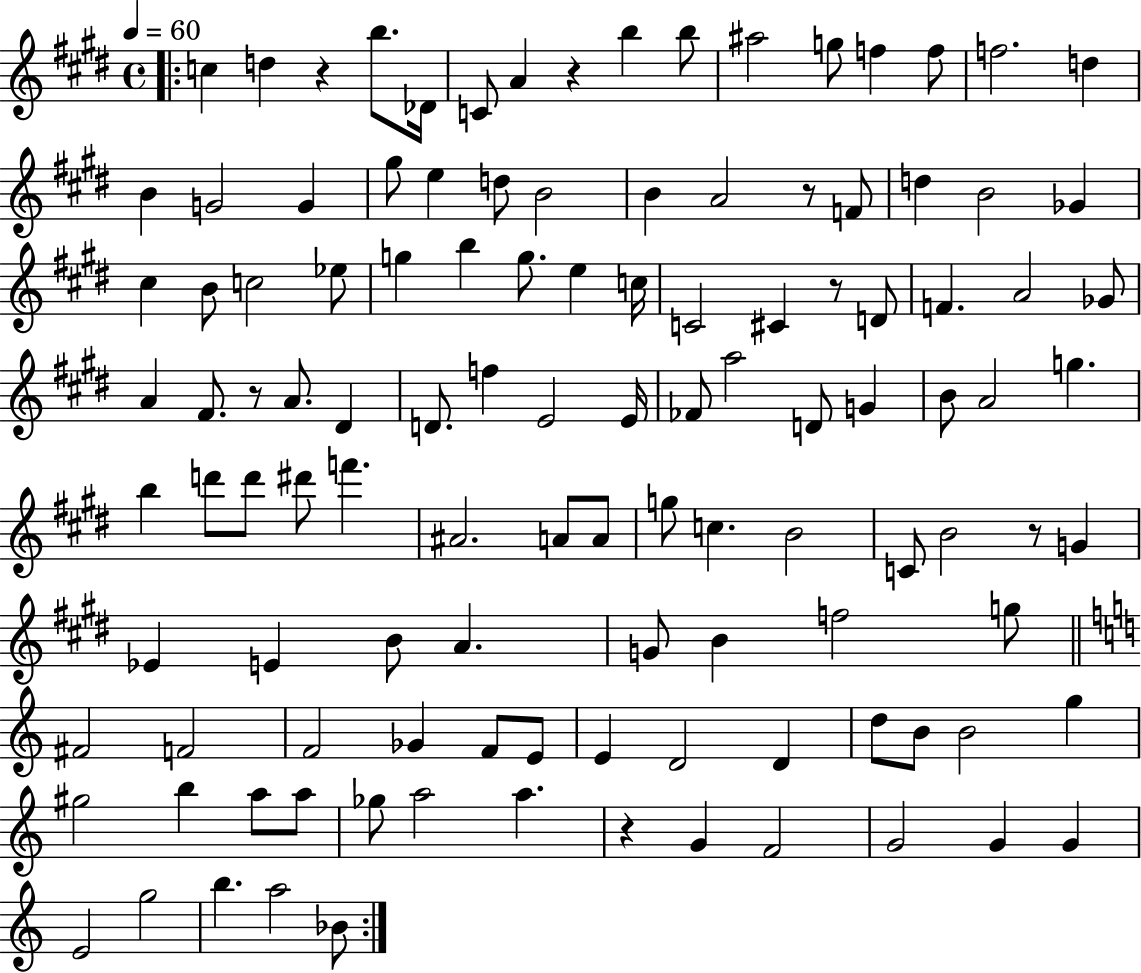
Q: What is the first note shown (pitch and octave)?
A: C5